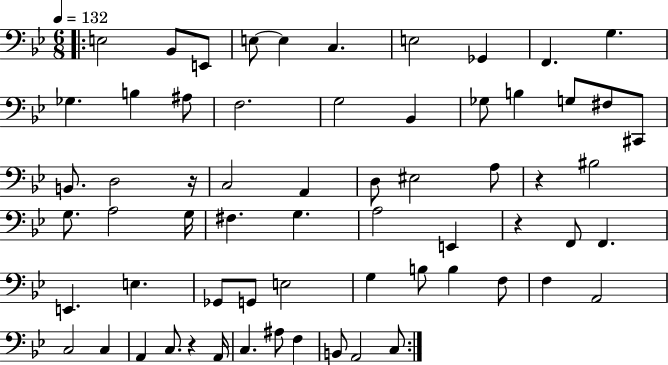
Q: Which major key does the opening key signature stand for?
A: Bb major